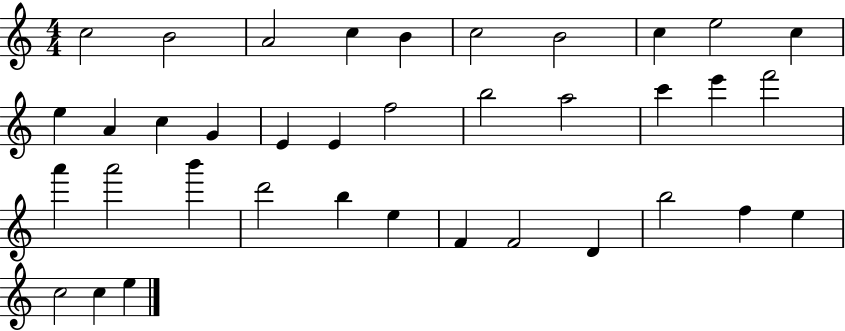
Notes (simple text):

C5/h B4/h A4/h C5/q B4/q C5/h B4/h C5/q E5/h C5/q E5/q A4/q C5/q G4/q E4/q E4/q F5/h B5/h A5/h C6/q E6/q F6/h A6/q A6/h B6/q D6/h B5/q E5/q F4/q F4/h D4/q B5/h F5/q E5/q C5/h C5/q E5/q